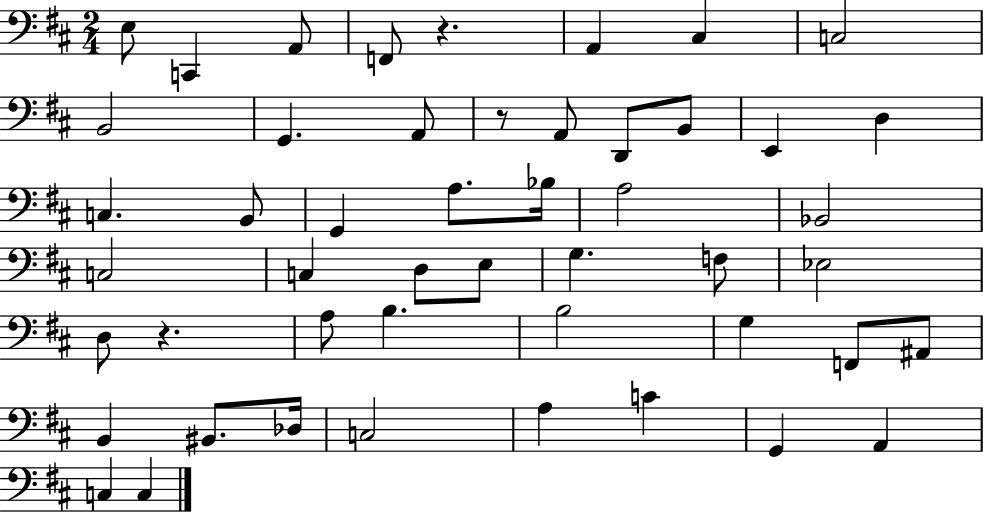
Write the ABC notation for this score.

X:1
T:
M:2/4
L:1/8
K:D clef=bass
E, =C,,2 A,, | =F,, z3 | A,,2 C,2 | =C,4 |
B,,4 | G,,3 A,, | z A,, D,, B,, | E,,2 D,2 |
=C,3 B,, | G,,2 A,3/2 _B,/2 | A,4 | _B,,4 |
=C,4 | =C,2 D, E, | G,3 =F, | _E,4 |
D, z3 | A, B,3 | B,4 | G,2 =F,, ^A,, |
B,,2 ^B,,3/2 _D,/2 | =C,4 | A,2 =C2 | G,,2 A,,2 |
=C,2 =C,2 |]